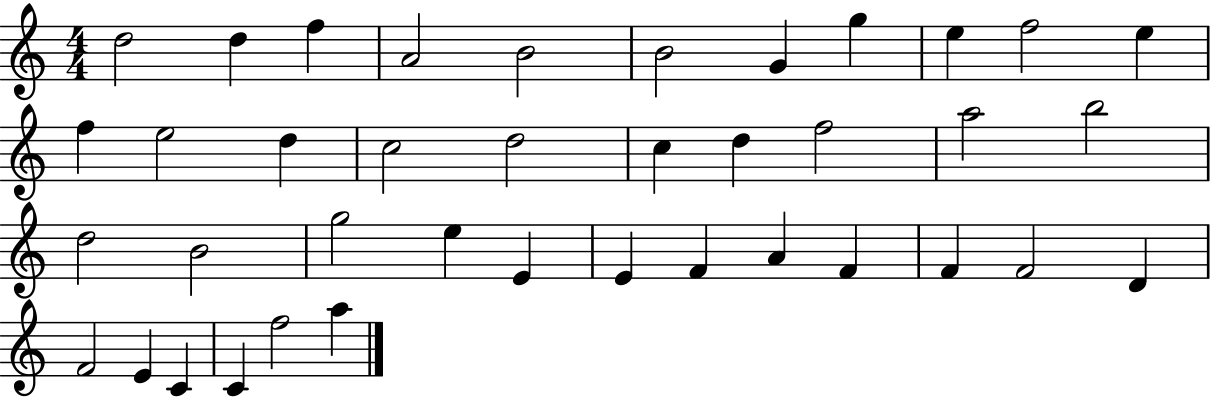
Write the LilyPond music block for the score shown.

{
  \clef treble
  \numericTimeSignature
  \time 4/4
  \key c \major
  d''2 d''4 f''4 | a'2 b'2 | b'2 g'4 g''4 | e''4 f''2 e''4 | \break f''4 e''2 d''4 | c''2 d''2 | c''4 d''4 f''2 | a''2 b''2 | \break d''2 b'2 | g''2 e''4 e'4 | e'4 f'4 a'4 f'4 | f'4 f'2 d'4 | \break f'2 e'4 c'4 | c'4 f''2 a''4 | \bar "|."
}